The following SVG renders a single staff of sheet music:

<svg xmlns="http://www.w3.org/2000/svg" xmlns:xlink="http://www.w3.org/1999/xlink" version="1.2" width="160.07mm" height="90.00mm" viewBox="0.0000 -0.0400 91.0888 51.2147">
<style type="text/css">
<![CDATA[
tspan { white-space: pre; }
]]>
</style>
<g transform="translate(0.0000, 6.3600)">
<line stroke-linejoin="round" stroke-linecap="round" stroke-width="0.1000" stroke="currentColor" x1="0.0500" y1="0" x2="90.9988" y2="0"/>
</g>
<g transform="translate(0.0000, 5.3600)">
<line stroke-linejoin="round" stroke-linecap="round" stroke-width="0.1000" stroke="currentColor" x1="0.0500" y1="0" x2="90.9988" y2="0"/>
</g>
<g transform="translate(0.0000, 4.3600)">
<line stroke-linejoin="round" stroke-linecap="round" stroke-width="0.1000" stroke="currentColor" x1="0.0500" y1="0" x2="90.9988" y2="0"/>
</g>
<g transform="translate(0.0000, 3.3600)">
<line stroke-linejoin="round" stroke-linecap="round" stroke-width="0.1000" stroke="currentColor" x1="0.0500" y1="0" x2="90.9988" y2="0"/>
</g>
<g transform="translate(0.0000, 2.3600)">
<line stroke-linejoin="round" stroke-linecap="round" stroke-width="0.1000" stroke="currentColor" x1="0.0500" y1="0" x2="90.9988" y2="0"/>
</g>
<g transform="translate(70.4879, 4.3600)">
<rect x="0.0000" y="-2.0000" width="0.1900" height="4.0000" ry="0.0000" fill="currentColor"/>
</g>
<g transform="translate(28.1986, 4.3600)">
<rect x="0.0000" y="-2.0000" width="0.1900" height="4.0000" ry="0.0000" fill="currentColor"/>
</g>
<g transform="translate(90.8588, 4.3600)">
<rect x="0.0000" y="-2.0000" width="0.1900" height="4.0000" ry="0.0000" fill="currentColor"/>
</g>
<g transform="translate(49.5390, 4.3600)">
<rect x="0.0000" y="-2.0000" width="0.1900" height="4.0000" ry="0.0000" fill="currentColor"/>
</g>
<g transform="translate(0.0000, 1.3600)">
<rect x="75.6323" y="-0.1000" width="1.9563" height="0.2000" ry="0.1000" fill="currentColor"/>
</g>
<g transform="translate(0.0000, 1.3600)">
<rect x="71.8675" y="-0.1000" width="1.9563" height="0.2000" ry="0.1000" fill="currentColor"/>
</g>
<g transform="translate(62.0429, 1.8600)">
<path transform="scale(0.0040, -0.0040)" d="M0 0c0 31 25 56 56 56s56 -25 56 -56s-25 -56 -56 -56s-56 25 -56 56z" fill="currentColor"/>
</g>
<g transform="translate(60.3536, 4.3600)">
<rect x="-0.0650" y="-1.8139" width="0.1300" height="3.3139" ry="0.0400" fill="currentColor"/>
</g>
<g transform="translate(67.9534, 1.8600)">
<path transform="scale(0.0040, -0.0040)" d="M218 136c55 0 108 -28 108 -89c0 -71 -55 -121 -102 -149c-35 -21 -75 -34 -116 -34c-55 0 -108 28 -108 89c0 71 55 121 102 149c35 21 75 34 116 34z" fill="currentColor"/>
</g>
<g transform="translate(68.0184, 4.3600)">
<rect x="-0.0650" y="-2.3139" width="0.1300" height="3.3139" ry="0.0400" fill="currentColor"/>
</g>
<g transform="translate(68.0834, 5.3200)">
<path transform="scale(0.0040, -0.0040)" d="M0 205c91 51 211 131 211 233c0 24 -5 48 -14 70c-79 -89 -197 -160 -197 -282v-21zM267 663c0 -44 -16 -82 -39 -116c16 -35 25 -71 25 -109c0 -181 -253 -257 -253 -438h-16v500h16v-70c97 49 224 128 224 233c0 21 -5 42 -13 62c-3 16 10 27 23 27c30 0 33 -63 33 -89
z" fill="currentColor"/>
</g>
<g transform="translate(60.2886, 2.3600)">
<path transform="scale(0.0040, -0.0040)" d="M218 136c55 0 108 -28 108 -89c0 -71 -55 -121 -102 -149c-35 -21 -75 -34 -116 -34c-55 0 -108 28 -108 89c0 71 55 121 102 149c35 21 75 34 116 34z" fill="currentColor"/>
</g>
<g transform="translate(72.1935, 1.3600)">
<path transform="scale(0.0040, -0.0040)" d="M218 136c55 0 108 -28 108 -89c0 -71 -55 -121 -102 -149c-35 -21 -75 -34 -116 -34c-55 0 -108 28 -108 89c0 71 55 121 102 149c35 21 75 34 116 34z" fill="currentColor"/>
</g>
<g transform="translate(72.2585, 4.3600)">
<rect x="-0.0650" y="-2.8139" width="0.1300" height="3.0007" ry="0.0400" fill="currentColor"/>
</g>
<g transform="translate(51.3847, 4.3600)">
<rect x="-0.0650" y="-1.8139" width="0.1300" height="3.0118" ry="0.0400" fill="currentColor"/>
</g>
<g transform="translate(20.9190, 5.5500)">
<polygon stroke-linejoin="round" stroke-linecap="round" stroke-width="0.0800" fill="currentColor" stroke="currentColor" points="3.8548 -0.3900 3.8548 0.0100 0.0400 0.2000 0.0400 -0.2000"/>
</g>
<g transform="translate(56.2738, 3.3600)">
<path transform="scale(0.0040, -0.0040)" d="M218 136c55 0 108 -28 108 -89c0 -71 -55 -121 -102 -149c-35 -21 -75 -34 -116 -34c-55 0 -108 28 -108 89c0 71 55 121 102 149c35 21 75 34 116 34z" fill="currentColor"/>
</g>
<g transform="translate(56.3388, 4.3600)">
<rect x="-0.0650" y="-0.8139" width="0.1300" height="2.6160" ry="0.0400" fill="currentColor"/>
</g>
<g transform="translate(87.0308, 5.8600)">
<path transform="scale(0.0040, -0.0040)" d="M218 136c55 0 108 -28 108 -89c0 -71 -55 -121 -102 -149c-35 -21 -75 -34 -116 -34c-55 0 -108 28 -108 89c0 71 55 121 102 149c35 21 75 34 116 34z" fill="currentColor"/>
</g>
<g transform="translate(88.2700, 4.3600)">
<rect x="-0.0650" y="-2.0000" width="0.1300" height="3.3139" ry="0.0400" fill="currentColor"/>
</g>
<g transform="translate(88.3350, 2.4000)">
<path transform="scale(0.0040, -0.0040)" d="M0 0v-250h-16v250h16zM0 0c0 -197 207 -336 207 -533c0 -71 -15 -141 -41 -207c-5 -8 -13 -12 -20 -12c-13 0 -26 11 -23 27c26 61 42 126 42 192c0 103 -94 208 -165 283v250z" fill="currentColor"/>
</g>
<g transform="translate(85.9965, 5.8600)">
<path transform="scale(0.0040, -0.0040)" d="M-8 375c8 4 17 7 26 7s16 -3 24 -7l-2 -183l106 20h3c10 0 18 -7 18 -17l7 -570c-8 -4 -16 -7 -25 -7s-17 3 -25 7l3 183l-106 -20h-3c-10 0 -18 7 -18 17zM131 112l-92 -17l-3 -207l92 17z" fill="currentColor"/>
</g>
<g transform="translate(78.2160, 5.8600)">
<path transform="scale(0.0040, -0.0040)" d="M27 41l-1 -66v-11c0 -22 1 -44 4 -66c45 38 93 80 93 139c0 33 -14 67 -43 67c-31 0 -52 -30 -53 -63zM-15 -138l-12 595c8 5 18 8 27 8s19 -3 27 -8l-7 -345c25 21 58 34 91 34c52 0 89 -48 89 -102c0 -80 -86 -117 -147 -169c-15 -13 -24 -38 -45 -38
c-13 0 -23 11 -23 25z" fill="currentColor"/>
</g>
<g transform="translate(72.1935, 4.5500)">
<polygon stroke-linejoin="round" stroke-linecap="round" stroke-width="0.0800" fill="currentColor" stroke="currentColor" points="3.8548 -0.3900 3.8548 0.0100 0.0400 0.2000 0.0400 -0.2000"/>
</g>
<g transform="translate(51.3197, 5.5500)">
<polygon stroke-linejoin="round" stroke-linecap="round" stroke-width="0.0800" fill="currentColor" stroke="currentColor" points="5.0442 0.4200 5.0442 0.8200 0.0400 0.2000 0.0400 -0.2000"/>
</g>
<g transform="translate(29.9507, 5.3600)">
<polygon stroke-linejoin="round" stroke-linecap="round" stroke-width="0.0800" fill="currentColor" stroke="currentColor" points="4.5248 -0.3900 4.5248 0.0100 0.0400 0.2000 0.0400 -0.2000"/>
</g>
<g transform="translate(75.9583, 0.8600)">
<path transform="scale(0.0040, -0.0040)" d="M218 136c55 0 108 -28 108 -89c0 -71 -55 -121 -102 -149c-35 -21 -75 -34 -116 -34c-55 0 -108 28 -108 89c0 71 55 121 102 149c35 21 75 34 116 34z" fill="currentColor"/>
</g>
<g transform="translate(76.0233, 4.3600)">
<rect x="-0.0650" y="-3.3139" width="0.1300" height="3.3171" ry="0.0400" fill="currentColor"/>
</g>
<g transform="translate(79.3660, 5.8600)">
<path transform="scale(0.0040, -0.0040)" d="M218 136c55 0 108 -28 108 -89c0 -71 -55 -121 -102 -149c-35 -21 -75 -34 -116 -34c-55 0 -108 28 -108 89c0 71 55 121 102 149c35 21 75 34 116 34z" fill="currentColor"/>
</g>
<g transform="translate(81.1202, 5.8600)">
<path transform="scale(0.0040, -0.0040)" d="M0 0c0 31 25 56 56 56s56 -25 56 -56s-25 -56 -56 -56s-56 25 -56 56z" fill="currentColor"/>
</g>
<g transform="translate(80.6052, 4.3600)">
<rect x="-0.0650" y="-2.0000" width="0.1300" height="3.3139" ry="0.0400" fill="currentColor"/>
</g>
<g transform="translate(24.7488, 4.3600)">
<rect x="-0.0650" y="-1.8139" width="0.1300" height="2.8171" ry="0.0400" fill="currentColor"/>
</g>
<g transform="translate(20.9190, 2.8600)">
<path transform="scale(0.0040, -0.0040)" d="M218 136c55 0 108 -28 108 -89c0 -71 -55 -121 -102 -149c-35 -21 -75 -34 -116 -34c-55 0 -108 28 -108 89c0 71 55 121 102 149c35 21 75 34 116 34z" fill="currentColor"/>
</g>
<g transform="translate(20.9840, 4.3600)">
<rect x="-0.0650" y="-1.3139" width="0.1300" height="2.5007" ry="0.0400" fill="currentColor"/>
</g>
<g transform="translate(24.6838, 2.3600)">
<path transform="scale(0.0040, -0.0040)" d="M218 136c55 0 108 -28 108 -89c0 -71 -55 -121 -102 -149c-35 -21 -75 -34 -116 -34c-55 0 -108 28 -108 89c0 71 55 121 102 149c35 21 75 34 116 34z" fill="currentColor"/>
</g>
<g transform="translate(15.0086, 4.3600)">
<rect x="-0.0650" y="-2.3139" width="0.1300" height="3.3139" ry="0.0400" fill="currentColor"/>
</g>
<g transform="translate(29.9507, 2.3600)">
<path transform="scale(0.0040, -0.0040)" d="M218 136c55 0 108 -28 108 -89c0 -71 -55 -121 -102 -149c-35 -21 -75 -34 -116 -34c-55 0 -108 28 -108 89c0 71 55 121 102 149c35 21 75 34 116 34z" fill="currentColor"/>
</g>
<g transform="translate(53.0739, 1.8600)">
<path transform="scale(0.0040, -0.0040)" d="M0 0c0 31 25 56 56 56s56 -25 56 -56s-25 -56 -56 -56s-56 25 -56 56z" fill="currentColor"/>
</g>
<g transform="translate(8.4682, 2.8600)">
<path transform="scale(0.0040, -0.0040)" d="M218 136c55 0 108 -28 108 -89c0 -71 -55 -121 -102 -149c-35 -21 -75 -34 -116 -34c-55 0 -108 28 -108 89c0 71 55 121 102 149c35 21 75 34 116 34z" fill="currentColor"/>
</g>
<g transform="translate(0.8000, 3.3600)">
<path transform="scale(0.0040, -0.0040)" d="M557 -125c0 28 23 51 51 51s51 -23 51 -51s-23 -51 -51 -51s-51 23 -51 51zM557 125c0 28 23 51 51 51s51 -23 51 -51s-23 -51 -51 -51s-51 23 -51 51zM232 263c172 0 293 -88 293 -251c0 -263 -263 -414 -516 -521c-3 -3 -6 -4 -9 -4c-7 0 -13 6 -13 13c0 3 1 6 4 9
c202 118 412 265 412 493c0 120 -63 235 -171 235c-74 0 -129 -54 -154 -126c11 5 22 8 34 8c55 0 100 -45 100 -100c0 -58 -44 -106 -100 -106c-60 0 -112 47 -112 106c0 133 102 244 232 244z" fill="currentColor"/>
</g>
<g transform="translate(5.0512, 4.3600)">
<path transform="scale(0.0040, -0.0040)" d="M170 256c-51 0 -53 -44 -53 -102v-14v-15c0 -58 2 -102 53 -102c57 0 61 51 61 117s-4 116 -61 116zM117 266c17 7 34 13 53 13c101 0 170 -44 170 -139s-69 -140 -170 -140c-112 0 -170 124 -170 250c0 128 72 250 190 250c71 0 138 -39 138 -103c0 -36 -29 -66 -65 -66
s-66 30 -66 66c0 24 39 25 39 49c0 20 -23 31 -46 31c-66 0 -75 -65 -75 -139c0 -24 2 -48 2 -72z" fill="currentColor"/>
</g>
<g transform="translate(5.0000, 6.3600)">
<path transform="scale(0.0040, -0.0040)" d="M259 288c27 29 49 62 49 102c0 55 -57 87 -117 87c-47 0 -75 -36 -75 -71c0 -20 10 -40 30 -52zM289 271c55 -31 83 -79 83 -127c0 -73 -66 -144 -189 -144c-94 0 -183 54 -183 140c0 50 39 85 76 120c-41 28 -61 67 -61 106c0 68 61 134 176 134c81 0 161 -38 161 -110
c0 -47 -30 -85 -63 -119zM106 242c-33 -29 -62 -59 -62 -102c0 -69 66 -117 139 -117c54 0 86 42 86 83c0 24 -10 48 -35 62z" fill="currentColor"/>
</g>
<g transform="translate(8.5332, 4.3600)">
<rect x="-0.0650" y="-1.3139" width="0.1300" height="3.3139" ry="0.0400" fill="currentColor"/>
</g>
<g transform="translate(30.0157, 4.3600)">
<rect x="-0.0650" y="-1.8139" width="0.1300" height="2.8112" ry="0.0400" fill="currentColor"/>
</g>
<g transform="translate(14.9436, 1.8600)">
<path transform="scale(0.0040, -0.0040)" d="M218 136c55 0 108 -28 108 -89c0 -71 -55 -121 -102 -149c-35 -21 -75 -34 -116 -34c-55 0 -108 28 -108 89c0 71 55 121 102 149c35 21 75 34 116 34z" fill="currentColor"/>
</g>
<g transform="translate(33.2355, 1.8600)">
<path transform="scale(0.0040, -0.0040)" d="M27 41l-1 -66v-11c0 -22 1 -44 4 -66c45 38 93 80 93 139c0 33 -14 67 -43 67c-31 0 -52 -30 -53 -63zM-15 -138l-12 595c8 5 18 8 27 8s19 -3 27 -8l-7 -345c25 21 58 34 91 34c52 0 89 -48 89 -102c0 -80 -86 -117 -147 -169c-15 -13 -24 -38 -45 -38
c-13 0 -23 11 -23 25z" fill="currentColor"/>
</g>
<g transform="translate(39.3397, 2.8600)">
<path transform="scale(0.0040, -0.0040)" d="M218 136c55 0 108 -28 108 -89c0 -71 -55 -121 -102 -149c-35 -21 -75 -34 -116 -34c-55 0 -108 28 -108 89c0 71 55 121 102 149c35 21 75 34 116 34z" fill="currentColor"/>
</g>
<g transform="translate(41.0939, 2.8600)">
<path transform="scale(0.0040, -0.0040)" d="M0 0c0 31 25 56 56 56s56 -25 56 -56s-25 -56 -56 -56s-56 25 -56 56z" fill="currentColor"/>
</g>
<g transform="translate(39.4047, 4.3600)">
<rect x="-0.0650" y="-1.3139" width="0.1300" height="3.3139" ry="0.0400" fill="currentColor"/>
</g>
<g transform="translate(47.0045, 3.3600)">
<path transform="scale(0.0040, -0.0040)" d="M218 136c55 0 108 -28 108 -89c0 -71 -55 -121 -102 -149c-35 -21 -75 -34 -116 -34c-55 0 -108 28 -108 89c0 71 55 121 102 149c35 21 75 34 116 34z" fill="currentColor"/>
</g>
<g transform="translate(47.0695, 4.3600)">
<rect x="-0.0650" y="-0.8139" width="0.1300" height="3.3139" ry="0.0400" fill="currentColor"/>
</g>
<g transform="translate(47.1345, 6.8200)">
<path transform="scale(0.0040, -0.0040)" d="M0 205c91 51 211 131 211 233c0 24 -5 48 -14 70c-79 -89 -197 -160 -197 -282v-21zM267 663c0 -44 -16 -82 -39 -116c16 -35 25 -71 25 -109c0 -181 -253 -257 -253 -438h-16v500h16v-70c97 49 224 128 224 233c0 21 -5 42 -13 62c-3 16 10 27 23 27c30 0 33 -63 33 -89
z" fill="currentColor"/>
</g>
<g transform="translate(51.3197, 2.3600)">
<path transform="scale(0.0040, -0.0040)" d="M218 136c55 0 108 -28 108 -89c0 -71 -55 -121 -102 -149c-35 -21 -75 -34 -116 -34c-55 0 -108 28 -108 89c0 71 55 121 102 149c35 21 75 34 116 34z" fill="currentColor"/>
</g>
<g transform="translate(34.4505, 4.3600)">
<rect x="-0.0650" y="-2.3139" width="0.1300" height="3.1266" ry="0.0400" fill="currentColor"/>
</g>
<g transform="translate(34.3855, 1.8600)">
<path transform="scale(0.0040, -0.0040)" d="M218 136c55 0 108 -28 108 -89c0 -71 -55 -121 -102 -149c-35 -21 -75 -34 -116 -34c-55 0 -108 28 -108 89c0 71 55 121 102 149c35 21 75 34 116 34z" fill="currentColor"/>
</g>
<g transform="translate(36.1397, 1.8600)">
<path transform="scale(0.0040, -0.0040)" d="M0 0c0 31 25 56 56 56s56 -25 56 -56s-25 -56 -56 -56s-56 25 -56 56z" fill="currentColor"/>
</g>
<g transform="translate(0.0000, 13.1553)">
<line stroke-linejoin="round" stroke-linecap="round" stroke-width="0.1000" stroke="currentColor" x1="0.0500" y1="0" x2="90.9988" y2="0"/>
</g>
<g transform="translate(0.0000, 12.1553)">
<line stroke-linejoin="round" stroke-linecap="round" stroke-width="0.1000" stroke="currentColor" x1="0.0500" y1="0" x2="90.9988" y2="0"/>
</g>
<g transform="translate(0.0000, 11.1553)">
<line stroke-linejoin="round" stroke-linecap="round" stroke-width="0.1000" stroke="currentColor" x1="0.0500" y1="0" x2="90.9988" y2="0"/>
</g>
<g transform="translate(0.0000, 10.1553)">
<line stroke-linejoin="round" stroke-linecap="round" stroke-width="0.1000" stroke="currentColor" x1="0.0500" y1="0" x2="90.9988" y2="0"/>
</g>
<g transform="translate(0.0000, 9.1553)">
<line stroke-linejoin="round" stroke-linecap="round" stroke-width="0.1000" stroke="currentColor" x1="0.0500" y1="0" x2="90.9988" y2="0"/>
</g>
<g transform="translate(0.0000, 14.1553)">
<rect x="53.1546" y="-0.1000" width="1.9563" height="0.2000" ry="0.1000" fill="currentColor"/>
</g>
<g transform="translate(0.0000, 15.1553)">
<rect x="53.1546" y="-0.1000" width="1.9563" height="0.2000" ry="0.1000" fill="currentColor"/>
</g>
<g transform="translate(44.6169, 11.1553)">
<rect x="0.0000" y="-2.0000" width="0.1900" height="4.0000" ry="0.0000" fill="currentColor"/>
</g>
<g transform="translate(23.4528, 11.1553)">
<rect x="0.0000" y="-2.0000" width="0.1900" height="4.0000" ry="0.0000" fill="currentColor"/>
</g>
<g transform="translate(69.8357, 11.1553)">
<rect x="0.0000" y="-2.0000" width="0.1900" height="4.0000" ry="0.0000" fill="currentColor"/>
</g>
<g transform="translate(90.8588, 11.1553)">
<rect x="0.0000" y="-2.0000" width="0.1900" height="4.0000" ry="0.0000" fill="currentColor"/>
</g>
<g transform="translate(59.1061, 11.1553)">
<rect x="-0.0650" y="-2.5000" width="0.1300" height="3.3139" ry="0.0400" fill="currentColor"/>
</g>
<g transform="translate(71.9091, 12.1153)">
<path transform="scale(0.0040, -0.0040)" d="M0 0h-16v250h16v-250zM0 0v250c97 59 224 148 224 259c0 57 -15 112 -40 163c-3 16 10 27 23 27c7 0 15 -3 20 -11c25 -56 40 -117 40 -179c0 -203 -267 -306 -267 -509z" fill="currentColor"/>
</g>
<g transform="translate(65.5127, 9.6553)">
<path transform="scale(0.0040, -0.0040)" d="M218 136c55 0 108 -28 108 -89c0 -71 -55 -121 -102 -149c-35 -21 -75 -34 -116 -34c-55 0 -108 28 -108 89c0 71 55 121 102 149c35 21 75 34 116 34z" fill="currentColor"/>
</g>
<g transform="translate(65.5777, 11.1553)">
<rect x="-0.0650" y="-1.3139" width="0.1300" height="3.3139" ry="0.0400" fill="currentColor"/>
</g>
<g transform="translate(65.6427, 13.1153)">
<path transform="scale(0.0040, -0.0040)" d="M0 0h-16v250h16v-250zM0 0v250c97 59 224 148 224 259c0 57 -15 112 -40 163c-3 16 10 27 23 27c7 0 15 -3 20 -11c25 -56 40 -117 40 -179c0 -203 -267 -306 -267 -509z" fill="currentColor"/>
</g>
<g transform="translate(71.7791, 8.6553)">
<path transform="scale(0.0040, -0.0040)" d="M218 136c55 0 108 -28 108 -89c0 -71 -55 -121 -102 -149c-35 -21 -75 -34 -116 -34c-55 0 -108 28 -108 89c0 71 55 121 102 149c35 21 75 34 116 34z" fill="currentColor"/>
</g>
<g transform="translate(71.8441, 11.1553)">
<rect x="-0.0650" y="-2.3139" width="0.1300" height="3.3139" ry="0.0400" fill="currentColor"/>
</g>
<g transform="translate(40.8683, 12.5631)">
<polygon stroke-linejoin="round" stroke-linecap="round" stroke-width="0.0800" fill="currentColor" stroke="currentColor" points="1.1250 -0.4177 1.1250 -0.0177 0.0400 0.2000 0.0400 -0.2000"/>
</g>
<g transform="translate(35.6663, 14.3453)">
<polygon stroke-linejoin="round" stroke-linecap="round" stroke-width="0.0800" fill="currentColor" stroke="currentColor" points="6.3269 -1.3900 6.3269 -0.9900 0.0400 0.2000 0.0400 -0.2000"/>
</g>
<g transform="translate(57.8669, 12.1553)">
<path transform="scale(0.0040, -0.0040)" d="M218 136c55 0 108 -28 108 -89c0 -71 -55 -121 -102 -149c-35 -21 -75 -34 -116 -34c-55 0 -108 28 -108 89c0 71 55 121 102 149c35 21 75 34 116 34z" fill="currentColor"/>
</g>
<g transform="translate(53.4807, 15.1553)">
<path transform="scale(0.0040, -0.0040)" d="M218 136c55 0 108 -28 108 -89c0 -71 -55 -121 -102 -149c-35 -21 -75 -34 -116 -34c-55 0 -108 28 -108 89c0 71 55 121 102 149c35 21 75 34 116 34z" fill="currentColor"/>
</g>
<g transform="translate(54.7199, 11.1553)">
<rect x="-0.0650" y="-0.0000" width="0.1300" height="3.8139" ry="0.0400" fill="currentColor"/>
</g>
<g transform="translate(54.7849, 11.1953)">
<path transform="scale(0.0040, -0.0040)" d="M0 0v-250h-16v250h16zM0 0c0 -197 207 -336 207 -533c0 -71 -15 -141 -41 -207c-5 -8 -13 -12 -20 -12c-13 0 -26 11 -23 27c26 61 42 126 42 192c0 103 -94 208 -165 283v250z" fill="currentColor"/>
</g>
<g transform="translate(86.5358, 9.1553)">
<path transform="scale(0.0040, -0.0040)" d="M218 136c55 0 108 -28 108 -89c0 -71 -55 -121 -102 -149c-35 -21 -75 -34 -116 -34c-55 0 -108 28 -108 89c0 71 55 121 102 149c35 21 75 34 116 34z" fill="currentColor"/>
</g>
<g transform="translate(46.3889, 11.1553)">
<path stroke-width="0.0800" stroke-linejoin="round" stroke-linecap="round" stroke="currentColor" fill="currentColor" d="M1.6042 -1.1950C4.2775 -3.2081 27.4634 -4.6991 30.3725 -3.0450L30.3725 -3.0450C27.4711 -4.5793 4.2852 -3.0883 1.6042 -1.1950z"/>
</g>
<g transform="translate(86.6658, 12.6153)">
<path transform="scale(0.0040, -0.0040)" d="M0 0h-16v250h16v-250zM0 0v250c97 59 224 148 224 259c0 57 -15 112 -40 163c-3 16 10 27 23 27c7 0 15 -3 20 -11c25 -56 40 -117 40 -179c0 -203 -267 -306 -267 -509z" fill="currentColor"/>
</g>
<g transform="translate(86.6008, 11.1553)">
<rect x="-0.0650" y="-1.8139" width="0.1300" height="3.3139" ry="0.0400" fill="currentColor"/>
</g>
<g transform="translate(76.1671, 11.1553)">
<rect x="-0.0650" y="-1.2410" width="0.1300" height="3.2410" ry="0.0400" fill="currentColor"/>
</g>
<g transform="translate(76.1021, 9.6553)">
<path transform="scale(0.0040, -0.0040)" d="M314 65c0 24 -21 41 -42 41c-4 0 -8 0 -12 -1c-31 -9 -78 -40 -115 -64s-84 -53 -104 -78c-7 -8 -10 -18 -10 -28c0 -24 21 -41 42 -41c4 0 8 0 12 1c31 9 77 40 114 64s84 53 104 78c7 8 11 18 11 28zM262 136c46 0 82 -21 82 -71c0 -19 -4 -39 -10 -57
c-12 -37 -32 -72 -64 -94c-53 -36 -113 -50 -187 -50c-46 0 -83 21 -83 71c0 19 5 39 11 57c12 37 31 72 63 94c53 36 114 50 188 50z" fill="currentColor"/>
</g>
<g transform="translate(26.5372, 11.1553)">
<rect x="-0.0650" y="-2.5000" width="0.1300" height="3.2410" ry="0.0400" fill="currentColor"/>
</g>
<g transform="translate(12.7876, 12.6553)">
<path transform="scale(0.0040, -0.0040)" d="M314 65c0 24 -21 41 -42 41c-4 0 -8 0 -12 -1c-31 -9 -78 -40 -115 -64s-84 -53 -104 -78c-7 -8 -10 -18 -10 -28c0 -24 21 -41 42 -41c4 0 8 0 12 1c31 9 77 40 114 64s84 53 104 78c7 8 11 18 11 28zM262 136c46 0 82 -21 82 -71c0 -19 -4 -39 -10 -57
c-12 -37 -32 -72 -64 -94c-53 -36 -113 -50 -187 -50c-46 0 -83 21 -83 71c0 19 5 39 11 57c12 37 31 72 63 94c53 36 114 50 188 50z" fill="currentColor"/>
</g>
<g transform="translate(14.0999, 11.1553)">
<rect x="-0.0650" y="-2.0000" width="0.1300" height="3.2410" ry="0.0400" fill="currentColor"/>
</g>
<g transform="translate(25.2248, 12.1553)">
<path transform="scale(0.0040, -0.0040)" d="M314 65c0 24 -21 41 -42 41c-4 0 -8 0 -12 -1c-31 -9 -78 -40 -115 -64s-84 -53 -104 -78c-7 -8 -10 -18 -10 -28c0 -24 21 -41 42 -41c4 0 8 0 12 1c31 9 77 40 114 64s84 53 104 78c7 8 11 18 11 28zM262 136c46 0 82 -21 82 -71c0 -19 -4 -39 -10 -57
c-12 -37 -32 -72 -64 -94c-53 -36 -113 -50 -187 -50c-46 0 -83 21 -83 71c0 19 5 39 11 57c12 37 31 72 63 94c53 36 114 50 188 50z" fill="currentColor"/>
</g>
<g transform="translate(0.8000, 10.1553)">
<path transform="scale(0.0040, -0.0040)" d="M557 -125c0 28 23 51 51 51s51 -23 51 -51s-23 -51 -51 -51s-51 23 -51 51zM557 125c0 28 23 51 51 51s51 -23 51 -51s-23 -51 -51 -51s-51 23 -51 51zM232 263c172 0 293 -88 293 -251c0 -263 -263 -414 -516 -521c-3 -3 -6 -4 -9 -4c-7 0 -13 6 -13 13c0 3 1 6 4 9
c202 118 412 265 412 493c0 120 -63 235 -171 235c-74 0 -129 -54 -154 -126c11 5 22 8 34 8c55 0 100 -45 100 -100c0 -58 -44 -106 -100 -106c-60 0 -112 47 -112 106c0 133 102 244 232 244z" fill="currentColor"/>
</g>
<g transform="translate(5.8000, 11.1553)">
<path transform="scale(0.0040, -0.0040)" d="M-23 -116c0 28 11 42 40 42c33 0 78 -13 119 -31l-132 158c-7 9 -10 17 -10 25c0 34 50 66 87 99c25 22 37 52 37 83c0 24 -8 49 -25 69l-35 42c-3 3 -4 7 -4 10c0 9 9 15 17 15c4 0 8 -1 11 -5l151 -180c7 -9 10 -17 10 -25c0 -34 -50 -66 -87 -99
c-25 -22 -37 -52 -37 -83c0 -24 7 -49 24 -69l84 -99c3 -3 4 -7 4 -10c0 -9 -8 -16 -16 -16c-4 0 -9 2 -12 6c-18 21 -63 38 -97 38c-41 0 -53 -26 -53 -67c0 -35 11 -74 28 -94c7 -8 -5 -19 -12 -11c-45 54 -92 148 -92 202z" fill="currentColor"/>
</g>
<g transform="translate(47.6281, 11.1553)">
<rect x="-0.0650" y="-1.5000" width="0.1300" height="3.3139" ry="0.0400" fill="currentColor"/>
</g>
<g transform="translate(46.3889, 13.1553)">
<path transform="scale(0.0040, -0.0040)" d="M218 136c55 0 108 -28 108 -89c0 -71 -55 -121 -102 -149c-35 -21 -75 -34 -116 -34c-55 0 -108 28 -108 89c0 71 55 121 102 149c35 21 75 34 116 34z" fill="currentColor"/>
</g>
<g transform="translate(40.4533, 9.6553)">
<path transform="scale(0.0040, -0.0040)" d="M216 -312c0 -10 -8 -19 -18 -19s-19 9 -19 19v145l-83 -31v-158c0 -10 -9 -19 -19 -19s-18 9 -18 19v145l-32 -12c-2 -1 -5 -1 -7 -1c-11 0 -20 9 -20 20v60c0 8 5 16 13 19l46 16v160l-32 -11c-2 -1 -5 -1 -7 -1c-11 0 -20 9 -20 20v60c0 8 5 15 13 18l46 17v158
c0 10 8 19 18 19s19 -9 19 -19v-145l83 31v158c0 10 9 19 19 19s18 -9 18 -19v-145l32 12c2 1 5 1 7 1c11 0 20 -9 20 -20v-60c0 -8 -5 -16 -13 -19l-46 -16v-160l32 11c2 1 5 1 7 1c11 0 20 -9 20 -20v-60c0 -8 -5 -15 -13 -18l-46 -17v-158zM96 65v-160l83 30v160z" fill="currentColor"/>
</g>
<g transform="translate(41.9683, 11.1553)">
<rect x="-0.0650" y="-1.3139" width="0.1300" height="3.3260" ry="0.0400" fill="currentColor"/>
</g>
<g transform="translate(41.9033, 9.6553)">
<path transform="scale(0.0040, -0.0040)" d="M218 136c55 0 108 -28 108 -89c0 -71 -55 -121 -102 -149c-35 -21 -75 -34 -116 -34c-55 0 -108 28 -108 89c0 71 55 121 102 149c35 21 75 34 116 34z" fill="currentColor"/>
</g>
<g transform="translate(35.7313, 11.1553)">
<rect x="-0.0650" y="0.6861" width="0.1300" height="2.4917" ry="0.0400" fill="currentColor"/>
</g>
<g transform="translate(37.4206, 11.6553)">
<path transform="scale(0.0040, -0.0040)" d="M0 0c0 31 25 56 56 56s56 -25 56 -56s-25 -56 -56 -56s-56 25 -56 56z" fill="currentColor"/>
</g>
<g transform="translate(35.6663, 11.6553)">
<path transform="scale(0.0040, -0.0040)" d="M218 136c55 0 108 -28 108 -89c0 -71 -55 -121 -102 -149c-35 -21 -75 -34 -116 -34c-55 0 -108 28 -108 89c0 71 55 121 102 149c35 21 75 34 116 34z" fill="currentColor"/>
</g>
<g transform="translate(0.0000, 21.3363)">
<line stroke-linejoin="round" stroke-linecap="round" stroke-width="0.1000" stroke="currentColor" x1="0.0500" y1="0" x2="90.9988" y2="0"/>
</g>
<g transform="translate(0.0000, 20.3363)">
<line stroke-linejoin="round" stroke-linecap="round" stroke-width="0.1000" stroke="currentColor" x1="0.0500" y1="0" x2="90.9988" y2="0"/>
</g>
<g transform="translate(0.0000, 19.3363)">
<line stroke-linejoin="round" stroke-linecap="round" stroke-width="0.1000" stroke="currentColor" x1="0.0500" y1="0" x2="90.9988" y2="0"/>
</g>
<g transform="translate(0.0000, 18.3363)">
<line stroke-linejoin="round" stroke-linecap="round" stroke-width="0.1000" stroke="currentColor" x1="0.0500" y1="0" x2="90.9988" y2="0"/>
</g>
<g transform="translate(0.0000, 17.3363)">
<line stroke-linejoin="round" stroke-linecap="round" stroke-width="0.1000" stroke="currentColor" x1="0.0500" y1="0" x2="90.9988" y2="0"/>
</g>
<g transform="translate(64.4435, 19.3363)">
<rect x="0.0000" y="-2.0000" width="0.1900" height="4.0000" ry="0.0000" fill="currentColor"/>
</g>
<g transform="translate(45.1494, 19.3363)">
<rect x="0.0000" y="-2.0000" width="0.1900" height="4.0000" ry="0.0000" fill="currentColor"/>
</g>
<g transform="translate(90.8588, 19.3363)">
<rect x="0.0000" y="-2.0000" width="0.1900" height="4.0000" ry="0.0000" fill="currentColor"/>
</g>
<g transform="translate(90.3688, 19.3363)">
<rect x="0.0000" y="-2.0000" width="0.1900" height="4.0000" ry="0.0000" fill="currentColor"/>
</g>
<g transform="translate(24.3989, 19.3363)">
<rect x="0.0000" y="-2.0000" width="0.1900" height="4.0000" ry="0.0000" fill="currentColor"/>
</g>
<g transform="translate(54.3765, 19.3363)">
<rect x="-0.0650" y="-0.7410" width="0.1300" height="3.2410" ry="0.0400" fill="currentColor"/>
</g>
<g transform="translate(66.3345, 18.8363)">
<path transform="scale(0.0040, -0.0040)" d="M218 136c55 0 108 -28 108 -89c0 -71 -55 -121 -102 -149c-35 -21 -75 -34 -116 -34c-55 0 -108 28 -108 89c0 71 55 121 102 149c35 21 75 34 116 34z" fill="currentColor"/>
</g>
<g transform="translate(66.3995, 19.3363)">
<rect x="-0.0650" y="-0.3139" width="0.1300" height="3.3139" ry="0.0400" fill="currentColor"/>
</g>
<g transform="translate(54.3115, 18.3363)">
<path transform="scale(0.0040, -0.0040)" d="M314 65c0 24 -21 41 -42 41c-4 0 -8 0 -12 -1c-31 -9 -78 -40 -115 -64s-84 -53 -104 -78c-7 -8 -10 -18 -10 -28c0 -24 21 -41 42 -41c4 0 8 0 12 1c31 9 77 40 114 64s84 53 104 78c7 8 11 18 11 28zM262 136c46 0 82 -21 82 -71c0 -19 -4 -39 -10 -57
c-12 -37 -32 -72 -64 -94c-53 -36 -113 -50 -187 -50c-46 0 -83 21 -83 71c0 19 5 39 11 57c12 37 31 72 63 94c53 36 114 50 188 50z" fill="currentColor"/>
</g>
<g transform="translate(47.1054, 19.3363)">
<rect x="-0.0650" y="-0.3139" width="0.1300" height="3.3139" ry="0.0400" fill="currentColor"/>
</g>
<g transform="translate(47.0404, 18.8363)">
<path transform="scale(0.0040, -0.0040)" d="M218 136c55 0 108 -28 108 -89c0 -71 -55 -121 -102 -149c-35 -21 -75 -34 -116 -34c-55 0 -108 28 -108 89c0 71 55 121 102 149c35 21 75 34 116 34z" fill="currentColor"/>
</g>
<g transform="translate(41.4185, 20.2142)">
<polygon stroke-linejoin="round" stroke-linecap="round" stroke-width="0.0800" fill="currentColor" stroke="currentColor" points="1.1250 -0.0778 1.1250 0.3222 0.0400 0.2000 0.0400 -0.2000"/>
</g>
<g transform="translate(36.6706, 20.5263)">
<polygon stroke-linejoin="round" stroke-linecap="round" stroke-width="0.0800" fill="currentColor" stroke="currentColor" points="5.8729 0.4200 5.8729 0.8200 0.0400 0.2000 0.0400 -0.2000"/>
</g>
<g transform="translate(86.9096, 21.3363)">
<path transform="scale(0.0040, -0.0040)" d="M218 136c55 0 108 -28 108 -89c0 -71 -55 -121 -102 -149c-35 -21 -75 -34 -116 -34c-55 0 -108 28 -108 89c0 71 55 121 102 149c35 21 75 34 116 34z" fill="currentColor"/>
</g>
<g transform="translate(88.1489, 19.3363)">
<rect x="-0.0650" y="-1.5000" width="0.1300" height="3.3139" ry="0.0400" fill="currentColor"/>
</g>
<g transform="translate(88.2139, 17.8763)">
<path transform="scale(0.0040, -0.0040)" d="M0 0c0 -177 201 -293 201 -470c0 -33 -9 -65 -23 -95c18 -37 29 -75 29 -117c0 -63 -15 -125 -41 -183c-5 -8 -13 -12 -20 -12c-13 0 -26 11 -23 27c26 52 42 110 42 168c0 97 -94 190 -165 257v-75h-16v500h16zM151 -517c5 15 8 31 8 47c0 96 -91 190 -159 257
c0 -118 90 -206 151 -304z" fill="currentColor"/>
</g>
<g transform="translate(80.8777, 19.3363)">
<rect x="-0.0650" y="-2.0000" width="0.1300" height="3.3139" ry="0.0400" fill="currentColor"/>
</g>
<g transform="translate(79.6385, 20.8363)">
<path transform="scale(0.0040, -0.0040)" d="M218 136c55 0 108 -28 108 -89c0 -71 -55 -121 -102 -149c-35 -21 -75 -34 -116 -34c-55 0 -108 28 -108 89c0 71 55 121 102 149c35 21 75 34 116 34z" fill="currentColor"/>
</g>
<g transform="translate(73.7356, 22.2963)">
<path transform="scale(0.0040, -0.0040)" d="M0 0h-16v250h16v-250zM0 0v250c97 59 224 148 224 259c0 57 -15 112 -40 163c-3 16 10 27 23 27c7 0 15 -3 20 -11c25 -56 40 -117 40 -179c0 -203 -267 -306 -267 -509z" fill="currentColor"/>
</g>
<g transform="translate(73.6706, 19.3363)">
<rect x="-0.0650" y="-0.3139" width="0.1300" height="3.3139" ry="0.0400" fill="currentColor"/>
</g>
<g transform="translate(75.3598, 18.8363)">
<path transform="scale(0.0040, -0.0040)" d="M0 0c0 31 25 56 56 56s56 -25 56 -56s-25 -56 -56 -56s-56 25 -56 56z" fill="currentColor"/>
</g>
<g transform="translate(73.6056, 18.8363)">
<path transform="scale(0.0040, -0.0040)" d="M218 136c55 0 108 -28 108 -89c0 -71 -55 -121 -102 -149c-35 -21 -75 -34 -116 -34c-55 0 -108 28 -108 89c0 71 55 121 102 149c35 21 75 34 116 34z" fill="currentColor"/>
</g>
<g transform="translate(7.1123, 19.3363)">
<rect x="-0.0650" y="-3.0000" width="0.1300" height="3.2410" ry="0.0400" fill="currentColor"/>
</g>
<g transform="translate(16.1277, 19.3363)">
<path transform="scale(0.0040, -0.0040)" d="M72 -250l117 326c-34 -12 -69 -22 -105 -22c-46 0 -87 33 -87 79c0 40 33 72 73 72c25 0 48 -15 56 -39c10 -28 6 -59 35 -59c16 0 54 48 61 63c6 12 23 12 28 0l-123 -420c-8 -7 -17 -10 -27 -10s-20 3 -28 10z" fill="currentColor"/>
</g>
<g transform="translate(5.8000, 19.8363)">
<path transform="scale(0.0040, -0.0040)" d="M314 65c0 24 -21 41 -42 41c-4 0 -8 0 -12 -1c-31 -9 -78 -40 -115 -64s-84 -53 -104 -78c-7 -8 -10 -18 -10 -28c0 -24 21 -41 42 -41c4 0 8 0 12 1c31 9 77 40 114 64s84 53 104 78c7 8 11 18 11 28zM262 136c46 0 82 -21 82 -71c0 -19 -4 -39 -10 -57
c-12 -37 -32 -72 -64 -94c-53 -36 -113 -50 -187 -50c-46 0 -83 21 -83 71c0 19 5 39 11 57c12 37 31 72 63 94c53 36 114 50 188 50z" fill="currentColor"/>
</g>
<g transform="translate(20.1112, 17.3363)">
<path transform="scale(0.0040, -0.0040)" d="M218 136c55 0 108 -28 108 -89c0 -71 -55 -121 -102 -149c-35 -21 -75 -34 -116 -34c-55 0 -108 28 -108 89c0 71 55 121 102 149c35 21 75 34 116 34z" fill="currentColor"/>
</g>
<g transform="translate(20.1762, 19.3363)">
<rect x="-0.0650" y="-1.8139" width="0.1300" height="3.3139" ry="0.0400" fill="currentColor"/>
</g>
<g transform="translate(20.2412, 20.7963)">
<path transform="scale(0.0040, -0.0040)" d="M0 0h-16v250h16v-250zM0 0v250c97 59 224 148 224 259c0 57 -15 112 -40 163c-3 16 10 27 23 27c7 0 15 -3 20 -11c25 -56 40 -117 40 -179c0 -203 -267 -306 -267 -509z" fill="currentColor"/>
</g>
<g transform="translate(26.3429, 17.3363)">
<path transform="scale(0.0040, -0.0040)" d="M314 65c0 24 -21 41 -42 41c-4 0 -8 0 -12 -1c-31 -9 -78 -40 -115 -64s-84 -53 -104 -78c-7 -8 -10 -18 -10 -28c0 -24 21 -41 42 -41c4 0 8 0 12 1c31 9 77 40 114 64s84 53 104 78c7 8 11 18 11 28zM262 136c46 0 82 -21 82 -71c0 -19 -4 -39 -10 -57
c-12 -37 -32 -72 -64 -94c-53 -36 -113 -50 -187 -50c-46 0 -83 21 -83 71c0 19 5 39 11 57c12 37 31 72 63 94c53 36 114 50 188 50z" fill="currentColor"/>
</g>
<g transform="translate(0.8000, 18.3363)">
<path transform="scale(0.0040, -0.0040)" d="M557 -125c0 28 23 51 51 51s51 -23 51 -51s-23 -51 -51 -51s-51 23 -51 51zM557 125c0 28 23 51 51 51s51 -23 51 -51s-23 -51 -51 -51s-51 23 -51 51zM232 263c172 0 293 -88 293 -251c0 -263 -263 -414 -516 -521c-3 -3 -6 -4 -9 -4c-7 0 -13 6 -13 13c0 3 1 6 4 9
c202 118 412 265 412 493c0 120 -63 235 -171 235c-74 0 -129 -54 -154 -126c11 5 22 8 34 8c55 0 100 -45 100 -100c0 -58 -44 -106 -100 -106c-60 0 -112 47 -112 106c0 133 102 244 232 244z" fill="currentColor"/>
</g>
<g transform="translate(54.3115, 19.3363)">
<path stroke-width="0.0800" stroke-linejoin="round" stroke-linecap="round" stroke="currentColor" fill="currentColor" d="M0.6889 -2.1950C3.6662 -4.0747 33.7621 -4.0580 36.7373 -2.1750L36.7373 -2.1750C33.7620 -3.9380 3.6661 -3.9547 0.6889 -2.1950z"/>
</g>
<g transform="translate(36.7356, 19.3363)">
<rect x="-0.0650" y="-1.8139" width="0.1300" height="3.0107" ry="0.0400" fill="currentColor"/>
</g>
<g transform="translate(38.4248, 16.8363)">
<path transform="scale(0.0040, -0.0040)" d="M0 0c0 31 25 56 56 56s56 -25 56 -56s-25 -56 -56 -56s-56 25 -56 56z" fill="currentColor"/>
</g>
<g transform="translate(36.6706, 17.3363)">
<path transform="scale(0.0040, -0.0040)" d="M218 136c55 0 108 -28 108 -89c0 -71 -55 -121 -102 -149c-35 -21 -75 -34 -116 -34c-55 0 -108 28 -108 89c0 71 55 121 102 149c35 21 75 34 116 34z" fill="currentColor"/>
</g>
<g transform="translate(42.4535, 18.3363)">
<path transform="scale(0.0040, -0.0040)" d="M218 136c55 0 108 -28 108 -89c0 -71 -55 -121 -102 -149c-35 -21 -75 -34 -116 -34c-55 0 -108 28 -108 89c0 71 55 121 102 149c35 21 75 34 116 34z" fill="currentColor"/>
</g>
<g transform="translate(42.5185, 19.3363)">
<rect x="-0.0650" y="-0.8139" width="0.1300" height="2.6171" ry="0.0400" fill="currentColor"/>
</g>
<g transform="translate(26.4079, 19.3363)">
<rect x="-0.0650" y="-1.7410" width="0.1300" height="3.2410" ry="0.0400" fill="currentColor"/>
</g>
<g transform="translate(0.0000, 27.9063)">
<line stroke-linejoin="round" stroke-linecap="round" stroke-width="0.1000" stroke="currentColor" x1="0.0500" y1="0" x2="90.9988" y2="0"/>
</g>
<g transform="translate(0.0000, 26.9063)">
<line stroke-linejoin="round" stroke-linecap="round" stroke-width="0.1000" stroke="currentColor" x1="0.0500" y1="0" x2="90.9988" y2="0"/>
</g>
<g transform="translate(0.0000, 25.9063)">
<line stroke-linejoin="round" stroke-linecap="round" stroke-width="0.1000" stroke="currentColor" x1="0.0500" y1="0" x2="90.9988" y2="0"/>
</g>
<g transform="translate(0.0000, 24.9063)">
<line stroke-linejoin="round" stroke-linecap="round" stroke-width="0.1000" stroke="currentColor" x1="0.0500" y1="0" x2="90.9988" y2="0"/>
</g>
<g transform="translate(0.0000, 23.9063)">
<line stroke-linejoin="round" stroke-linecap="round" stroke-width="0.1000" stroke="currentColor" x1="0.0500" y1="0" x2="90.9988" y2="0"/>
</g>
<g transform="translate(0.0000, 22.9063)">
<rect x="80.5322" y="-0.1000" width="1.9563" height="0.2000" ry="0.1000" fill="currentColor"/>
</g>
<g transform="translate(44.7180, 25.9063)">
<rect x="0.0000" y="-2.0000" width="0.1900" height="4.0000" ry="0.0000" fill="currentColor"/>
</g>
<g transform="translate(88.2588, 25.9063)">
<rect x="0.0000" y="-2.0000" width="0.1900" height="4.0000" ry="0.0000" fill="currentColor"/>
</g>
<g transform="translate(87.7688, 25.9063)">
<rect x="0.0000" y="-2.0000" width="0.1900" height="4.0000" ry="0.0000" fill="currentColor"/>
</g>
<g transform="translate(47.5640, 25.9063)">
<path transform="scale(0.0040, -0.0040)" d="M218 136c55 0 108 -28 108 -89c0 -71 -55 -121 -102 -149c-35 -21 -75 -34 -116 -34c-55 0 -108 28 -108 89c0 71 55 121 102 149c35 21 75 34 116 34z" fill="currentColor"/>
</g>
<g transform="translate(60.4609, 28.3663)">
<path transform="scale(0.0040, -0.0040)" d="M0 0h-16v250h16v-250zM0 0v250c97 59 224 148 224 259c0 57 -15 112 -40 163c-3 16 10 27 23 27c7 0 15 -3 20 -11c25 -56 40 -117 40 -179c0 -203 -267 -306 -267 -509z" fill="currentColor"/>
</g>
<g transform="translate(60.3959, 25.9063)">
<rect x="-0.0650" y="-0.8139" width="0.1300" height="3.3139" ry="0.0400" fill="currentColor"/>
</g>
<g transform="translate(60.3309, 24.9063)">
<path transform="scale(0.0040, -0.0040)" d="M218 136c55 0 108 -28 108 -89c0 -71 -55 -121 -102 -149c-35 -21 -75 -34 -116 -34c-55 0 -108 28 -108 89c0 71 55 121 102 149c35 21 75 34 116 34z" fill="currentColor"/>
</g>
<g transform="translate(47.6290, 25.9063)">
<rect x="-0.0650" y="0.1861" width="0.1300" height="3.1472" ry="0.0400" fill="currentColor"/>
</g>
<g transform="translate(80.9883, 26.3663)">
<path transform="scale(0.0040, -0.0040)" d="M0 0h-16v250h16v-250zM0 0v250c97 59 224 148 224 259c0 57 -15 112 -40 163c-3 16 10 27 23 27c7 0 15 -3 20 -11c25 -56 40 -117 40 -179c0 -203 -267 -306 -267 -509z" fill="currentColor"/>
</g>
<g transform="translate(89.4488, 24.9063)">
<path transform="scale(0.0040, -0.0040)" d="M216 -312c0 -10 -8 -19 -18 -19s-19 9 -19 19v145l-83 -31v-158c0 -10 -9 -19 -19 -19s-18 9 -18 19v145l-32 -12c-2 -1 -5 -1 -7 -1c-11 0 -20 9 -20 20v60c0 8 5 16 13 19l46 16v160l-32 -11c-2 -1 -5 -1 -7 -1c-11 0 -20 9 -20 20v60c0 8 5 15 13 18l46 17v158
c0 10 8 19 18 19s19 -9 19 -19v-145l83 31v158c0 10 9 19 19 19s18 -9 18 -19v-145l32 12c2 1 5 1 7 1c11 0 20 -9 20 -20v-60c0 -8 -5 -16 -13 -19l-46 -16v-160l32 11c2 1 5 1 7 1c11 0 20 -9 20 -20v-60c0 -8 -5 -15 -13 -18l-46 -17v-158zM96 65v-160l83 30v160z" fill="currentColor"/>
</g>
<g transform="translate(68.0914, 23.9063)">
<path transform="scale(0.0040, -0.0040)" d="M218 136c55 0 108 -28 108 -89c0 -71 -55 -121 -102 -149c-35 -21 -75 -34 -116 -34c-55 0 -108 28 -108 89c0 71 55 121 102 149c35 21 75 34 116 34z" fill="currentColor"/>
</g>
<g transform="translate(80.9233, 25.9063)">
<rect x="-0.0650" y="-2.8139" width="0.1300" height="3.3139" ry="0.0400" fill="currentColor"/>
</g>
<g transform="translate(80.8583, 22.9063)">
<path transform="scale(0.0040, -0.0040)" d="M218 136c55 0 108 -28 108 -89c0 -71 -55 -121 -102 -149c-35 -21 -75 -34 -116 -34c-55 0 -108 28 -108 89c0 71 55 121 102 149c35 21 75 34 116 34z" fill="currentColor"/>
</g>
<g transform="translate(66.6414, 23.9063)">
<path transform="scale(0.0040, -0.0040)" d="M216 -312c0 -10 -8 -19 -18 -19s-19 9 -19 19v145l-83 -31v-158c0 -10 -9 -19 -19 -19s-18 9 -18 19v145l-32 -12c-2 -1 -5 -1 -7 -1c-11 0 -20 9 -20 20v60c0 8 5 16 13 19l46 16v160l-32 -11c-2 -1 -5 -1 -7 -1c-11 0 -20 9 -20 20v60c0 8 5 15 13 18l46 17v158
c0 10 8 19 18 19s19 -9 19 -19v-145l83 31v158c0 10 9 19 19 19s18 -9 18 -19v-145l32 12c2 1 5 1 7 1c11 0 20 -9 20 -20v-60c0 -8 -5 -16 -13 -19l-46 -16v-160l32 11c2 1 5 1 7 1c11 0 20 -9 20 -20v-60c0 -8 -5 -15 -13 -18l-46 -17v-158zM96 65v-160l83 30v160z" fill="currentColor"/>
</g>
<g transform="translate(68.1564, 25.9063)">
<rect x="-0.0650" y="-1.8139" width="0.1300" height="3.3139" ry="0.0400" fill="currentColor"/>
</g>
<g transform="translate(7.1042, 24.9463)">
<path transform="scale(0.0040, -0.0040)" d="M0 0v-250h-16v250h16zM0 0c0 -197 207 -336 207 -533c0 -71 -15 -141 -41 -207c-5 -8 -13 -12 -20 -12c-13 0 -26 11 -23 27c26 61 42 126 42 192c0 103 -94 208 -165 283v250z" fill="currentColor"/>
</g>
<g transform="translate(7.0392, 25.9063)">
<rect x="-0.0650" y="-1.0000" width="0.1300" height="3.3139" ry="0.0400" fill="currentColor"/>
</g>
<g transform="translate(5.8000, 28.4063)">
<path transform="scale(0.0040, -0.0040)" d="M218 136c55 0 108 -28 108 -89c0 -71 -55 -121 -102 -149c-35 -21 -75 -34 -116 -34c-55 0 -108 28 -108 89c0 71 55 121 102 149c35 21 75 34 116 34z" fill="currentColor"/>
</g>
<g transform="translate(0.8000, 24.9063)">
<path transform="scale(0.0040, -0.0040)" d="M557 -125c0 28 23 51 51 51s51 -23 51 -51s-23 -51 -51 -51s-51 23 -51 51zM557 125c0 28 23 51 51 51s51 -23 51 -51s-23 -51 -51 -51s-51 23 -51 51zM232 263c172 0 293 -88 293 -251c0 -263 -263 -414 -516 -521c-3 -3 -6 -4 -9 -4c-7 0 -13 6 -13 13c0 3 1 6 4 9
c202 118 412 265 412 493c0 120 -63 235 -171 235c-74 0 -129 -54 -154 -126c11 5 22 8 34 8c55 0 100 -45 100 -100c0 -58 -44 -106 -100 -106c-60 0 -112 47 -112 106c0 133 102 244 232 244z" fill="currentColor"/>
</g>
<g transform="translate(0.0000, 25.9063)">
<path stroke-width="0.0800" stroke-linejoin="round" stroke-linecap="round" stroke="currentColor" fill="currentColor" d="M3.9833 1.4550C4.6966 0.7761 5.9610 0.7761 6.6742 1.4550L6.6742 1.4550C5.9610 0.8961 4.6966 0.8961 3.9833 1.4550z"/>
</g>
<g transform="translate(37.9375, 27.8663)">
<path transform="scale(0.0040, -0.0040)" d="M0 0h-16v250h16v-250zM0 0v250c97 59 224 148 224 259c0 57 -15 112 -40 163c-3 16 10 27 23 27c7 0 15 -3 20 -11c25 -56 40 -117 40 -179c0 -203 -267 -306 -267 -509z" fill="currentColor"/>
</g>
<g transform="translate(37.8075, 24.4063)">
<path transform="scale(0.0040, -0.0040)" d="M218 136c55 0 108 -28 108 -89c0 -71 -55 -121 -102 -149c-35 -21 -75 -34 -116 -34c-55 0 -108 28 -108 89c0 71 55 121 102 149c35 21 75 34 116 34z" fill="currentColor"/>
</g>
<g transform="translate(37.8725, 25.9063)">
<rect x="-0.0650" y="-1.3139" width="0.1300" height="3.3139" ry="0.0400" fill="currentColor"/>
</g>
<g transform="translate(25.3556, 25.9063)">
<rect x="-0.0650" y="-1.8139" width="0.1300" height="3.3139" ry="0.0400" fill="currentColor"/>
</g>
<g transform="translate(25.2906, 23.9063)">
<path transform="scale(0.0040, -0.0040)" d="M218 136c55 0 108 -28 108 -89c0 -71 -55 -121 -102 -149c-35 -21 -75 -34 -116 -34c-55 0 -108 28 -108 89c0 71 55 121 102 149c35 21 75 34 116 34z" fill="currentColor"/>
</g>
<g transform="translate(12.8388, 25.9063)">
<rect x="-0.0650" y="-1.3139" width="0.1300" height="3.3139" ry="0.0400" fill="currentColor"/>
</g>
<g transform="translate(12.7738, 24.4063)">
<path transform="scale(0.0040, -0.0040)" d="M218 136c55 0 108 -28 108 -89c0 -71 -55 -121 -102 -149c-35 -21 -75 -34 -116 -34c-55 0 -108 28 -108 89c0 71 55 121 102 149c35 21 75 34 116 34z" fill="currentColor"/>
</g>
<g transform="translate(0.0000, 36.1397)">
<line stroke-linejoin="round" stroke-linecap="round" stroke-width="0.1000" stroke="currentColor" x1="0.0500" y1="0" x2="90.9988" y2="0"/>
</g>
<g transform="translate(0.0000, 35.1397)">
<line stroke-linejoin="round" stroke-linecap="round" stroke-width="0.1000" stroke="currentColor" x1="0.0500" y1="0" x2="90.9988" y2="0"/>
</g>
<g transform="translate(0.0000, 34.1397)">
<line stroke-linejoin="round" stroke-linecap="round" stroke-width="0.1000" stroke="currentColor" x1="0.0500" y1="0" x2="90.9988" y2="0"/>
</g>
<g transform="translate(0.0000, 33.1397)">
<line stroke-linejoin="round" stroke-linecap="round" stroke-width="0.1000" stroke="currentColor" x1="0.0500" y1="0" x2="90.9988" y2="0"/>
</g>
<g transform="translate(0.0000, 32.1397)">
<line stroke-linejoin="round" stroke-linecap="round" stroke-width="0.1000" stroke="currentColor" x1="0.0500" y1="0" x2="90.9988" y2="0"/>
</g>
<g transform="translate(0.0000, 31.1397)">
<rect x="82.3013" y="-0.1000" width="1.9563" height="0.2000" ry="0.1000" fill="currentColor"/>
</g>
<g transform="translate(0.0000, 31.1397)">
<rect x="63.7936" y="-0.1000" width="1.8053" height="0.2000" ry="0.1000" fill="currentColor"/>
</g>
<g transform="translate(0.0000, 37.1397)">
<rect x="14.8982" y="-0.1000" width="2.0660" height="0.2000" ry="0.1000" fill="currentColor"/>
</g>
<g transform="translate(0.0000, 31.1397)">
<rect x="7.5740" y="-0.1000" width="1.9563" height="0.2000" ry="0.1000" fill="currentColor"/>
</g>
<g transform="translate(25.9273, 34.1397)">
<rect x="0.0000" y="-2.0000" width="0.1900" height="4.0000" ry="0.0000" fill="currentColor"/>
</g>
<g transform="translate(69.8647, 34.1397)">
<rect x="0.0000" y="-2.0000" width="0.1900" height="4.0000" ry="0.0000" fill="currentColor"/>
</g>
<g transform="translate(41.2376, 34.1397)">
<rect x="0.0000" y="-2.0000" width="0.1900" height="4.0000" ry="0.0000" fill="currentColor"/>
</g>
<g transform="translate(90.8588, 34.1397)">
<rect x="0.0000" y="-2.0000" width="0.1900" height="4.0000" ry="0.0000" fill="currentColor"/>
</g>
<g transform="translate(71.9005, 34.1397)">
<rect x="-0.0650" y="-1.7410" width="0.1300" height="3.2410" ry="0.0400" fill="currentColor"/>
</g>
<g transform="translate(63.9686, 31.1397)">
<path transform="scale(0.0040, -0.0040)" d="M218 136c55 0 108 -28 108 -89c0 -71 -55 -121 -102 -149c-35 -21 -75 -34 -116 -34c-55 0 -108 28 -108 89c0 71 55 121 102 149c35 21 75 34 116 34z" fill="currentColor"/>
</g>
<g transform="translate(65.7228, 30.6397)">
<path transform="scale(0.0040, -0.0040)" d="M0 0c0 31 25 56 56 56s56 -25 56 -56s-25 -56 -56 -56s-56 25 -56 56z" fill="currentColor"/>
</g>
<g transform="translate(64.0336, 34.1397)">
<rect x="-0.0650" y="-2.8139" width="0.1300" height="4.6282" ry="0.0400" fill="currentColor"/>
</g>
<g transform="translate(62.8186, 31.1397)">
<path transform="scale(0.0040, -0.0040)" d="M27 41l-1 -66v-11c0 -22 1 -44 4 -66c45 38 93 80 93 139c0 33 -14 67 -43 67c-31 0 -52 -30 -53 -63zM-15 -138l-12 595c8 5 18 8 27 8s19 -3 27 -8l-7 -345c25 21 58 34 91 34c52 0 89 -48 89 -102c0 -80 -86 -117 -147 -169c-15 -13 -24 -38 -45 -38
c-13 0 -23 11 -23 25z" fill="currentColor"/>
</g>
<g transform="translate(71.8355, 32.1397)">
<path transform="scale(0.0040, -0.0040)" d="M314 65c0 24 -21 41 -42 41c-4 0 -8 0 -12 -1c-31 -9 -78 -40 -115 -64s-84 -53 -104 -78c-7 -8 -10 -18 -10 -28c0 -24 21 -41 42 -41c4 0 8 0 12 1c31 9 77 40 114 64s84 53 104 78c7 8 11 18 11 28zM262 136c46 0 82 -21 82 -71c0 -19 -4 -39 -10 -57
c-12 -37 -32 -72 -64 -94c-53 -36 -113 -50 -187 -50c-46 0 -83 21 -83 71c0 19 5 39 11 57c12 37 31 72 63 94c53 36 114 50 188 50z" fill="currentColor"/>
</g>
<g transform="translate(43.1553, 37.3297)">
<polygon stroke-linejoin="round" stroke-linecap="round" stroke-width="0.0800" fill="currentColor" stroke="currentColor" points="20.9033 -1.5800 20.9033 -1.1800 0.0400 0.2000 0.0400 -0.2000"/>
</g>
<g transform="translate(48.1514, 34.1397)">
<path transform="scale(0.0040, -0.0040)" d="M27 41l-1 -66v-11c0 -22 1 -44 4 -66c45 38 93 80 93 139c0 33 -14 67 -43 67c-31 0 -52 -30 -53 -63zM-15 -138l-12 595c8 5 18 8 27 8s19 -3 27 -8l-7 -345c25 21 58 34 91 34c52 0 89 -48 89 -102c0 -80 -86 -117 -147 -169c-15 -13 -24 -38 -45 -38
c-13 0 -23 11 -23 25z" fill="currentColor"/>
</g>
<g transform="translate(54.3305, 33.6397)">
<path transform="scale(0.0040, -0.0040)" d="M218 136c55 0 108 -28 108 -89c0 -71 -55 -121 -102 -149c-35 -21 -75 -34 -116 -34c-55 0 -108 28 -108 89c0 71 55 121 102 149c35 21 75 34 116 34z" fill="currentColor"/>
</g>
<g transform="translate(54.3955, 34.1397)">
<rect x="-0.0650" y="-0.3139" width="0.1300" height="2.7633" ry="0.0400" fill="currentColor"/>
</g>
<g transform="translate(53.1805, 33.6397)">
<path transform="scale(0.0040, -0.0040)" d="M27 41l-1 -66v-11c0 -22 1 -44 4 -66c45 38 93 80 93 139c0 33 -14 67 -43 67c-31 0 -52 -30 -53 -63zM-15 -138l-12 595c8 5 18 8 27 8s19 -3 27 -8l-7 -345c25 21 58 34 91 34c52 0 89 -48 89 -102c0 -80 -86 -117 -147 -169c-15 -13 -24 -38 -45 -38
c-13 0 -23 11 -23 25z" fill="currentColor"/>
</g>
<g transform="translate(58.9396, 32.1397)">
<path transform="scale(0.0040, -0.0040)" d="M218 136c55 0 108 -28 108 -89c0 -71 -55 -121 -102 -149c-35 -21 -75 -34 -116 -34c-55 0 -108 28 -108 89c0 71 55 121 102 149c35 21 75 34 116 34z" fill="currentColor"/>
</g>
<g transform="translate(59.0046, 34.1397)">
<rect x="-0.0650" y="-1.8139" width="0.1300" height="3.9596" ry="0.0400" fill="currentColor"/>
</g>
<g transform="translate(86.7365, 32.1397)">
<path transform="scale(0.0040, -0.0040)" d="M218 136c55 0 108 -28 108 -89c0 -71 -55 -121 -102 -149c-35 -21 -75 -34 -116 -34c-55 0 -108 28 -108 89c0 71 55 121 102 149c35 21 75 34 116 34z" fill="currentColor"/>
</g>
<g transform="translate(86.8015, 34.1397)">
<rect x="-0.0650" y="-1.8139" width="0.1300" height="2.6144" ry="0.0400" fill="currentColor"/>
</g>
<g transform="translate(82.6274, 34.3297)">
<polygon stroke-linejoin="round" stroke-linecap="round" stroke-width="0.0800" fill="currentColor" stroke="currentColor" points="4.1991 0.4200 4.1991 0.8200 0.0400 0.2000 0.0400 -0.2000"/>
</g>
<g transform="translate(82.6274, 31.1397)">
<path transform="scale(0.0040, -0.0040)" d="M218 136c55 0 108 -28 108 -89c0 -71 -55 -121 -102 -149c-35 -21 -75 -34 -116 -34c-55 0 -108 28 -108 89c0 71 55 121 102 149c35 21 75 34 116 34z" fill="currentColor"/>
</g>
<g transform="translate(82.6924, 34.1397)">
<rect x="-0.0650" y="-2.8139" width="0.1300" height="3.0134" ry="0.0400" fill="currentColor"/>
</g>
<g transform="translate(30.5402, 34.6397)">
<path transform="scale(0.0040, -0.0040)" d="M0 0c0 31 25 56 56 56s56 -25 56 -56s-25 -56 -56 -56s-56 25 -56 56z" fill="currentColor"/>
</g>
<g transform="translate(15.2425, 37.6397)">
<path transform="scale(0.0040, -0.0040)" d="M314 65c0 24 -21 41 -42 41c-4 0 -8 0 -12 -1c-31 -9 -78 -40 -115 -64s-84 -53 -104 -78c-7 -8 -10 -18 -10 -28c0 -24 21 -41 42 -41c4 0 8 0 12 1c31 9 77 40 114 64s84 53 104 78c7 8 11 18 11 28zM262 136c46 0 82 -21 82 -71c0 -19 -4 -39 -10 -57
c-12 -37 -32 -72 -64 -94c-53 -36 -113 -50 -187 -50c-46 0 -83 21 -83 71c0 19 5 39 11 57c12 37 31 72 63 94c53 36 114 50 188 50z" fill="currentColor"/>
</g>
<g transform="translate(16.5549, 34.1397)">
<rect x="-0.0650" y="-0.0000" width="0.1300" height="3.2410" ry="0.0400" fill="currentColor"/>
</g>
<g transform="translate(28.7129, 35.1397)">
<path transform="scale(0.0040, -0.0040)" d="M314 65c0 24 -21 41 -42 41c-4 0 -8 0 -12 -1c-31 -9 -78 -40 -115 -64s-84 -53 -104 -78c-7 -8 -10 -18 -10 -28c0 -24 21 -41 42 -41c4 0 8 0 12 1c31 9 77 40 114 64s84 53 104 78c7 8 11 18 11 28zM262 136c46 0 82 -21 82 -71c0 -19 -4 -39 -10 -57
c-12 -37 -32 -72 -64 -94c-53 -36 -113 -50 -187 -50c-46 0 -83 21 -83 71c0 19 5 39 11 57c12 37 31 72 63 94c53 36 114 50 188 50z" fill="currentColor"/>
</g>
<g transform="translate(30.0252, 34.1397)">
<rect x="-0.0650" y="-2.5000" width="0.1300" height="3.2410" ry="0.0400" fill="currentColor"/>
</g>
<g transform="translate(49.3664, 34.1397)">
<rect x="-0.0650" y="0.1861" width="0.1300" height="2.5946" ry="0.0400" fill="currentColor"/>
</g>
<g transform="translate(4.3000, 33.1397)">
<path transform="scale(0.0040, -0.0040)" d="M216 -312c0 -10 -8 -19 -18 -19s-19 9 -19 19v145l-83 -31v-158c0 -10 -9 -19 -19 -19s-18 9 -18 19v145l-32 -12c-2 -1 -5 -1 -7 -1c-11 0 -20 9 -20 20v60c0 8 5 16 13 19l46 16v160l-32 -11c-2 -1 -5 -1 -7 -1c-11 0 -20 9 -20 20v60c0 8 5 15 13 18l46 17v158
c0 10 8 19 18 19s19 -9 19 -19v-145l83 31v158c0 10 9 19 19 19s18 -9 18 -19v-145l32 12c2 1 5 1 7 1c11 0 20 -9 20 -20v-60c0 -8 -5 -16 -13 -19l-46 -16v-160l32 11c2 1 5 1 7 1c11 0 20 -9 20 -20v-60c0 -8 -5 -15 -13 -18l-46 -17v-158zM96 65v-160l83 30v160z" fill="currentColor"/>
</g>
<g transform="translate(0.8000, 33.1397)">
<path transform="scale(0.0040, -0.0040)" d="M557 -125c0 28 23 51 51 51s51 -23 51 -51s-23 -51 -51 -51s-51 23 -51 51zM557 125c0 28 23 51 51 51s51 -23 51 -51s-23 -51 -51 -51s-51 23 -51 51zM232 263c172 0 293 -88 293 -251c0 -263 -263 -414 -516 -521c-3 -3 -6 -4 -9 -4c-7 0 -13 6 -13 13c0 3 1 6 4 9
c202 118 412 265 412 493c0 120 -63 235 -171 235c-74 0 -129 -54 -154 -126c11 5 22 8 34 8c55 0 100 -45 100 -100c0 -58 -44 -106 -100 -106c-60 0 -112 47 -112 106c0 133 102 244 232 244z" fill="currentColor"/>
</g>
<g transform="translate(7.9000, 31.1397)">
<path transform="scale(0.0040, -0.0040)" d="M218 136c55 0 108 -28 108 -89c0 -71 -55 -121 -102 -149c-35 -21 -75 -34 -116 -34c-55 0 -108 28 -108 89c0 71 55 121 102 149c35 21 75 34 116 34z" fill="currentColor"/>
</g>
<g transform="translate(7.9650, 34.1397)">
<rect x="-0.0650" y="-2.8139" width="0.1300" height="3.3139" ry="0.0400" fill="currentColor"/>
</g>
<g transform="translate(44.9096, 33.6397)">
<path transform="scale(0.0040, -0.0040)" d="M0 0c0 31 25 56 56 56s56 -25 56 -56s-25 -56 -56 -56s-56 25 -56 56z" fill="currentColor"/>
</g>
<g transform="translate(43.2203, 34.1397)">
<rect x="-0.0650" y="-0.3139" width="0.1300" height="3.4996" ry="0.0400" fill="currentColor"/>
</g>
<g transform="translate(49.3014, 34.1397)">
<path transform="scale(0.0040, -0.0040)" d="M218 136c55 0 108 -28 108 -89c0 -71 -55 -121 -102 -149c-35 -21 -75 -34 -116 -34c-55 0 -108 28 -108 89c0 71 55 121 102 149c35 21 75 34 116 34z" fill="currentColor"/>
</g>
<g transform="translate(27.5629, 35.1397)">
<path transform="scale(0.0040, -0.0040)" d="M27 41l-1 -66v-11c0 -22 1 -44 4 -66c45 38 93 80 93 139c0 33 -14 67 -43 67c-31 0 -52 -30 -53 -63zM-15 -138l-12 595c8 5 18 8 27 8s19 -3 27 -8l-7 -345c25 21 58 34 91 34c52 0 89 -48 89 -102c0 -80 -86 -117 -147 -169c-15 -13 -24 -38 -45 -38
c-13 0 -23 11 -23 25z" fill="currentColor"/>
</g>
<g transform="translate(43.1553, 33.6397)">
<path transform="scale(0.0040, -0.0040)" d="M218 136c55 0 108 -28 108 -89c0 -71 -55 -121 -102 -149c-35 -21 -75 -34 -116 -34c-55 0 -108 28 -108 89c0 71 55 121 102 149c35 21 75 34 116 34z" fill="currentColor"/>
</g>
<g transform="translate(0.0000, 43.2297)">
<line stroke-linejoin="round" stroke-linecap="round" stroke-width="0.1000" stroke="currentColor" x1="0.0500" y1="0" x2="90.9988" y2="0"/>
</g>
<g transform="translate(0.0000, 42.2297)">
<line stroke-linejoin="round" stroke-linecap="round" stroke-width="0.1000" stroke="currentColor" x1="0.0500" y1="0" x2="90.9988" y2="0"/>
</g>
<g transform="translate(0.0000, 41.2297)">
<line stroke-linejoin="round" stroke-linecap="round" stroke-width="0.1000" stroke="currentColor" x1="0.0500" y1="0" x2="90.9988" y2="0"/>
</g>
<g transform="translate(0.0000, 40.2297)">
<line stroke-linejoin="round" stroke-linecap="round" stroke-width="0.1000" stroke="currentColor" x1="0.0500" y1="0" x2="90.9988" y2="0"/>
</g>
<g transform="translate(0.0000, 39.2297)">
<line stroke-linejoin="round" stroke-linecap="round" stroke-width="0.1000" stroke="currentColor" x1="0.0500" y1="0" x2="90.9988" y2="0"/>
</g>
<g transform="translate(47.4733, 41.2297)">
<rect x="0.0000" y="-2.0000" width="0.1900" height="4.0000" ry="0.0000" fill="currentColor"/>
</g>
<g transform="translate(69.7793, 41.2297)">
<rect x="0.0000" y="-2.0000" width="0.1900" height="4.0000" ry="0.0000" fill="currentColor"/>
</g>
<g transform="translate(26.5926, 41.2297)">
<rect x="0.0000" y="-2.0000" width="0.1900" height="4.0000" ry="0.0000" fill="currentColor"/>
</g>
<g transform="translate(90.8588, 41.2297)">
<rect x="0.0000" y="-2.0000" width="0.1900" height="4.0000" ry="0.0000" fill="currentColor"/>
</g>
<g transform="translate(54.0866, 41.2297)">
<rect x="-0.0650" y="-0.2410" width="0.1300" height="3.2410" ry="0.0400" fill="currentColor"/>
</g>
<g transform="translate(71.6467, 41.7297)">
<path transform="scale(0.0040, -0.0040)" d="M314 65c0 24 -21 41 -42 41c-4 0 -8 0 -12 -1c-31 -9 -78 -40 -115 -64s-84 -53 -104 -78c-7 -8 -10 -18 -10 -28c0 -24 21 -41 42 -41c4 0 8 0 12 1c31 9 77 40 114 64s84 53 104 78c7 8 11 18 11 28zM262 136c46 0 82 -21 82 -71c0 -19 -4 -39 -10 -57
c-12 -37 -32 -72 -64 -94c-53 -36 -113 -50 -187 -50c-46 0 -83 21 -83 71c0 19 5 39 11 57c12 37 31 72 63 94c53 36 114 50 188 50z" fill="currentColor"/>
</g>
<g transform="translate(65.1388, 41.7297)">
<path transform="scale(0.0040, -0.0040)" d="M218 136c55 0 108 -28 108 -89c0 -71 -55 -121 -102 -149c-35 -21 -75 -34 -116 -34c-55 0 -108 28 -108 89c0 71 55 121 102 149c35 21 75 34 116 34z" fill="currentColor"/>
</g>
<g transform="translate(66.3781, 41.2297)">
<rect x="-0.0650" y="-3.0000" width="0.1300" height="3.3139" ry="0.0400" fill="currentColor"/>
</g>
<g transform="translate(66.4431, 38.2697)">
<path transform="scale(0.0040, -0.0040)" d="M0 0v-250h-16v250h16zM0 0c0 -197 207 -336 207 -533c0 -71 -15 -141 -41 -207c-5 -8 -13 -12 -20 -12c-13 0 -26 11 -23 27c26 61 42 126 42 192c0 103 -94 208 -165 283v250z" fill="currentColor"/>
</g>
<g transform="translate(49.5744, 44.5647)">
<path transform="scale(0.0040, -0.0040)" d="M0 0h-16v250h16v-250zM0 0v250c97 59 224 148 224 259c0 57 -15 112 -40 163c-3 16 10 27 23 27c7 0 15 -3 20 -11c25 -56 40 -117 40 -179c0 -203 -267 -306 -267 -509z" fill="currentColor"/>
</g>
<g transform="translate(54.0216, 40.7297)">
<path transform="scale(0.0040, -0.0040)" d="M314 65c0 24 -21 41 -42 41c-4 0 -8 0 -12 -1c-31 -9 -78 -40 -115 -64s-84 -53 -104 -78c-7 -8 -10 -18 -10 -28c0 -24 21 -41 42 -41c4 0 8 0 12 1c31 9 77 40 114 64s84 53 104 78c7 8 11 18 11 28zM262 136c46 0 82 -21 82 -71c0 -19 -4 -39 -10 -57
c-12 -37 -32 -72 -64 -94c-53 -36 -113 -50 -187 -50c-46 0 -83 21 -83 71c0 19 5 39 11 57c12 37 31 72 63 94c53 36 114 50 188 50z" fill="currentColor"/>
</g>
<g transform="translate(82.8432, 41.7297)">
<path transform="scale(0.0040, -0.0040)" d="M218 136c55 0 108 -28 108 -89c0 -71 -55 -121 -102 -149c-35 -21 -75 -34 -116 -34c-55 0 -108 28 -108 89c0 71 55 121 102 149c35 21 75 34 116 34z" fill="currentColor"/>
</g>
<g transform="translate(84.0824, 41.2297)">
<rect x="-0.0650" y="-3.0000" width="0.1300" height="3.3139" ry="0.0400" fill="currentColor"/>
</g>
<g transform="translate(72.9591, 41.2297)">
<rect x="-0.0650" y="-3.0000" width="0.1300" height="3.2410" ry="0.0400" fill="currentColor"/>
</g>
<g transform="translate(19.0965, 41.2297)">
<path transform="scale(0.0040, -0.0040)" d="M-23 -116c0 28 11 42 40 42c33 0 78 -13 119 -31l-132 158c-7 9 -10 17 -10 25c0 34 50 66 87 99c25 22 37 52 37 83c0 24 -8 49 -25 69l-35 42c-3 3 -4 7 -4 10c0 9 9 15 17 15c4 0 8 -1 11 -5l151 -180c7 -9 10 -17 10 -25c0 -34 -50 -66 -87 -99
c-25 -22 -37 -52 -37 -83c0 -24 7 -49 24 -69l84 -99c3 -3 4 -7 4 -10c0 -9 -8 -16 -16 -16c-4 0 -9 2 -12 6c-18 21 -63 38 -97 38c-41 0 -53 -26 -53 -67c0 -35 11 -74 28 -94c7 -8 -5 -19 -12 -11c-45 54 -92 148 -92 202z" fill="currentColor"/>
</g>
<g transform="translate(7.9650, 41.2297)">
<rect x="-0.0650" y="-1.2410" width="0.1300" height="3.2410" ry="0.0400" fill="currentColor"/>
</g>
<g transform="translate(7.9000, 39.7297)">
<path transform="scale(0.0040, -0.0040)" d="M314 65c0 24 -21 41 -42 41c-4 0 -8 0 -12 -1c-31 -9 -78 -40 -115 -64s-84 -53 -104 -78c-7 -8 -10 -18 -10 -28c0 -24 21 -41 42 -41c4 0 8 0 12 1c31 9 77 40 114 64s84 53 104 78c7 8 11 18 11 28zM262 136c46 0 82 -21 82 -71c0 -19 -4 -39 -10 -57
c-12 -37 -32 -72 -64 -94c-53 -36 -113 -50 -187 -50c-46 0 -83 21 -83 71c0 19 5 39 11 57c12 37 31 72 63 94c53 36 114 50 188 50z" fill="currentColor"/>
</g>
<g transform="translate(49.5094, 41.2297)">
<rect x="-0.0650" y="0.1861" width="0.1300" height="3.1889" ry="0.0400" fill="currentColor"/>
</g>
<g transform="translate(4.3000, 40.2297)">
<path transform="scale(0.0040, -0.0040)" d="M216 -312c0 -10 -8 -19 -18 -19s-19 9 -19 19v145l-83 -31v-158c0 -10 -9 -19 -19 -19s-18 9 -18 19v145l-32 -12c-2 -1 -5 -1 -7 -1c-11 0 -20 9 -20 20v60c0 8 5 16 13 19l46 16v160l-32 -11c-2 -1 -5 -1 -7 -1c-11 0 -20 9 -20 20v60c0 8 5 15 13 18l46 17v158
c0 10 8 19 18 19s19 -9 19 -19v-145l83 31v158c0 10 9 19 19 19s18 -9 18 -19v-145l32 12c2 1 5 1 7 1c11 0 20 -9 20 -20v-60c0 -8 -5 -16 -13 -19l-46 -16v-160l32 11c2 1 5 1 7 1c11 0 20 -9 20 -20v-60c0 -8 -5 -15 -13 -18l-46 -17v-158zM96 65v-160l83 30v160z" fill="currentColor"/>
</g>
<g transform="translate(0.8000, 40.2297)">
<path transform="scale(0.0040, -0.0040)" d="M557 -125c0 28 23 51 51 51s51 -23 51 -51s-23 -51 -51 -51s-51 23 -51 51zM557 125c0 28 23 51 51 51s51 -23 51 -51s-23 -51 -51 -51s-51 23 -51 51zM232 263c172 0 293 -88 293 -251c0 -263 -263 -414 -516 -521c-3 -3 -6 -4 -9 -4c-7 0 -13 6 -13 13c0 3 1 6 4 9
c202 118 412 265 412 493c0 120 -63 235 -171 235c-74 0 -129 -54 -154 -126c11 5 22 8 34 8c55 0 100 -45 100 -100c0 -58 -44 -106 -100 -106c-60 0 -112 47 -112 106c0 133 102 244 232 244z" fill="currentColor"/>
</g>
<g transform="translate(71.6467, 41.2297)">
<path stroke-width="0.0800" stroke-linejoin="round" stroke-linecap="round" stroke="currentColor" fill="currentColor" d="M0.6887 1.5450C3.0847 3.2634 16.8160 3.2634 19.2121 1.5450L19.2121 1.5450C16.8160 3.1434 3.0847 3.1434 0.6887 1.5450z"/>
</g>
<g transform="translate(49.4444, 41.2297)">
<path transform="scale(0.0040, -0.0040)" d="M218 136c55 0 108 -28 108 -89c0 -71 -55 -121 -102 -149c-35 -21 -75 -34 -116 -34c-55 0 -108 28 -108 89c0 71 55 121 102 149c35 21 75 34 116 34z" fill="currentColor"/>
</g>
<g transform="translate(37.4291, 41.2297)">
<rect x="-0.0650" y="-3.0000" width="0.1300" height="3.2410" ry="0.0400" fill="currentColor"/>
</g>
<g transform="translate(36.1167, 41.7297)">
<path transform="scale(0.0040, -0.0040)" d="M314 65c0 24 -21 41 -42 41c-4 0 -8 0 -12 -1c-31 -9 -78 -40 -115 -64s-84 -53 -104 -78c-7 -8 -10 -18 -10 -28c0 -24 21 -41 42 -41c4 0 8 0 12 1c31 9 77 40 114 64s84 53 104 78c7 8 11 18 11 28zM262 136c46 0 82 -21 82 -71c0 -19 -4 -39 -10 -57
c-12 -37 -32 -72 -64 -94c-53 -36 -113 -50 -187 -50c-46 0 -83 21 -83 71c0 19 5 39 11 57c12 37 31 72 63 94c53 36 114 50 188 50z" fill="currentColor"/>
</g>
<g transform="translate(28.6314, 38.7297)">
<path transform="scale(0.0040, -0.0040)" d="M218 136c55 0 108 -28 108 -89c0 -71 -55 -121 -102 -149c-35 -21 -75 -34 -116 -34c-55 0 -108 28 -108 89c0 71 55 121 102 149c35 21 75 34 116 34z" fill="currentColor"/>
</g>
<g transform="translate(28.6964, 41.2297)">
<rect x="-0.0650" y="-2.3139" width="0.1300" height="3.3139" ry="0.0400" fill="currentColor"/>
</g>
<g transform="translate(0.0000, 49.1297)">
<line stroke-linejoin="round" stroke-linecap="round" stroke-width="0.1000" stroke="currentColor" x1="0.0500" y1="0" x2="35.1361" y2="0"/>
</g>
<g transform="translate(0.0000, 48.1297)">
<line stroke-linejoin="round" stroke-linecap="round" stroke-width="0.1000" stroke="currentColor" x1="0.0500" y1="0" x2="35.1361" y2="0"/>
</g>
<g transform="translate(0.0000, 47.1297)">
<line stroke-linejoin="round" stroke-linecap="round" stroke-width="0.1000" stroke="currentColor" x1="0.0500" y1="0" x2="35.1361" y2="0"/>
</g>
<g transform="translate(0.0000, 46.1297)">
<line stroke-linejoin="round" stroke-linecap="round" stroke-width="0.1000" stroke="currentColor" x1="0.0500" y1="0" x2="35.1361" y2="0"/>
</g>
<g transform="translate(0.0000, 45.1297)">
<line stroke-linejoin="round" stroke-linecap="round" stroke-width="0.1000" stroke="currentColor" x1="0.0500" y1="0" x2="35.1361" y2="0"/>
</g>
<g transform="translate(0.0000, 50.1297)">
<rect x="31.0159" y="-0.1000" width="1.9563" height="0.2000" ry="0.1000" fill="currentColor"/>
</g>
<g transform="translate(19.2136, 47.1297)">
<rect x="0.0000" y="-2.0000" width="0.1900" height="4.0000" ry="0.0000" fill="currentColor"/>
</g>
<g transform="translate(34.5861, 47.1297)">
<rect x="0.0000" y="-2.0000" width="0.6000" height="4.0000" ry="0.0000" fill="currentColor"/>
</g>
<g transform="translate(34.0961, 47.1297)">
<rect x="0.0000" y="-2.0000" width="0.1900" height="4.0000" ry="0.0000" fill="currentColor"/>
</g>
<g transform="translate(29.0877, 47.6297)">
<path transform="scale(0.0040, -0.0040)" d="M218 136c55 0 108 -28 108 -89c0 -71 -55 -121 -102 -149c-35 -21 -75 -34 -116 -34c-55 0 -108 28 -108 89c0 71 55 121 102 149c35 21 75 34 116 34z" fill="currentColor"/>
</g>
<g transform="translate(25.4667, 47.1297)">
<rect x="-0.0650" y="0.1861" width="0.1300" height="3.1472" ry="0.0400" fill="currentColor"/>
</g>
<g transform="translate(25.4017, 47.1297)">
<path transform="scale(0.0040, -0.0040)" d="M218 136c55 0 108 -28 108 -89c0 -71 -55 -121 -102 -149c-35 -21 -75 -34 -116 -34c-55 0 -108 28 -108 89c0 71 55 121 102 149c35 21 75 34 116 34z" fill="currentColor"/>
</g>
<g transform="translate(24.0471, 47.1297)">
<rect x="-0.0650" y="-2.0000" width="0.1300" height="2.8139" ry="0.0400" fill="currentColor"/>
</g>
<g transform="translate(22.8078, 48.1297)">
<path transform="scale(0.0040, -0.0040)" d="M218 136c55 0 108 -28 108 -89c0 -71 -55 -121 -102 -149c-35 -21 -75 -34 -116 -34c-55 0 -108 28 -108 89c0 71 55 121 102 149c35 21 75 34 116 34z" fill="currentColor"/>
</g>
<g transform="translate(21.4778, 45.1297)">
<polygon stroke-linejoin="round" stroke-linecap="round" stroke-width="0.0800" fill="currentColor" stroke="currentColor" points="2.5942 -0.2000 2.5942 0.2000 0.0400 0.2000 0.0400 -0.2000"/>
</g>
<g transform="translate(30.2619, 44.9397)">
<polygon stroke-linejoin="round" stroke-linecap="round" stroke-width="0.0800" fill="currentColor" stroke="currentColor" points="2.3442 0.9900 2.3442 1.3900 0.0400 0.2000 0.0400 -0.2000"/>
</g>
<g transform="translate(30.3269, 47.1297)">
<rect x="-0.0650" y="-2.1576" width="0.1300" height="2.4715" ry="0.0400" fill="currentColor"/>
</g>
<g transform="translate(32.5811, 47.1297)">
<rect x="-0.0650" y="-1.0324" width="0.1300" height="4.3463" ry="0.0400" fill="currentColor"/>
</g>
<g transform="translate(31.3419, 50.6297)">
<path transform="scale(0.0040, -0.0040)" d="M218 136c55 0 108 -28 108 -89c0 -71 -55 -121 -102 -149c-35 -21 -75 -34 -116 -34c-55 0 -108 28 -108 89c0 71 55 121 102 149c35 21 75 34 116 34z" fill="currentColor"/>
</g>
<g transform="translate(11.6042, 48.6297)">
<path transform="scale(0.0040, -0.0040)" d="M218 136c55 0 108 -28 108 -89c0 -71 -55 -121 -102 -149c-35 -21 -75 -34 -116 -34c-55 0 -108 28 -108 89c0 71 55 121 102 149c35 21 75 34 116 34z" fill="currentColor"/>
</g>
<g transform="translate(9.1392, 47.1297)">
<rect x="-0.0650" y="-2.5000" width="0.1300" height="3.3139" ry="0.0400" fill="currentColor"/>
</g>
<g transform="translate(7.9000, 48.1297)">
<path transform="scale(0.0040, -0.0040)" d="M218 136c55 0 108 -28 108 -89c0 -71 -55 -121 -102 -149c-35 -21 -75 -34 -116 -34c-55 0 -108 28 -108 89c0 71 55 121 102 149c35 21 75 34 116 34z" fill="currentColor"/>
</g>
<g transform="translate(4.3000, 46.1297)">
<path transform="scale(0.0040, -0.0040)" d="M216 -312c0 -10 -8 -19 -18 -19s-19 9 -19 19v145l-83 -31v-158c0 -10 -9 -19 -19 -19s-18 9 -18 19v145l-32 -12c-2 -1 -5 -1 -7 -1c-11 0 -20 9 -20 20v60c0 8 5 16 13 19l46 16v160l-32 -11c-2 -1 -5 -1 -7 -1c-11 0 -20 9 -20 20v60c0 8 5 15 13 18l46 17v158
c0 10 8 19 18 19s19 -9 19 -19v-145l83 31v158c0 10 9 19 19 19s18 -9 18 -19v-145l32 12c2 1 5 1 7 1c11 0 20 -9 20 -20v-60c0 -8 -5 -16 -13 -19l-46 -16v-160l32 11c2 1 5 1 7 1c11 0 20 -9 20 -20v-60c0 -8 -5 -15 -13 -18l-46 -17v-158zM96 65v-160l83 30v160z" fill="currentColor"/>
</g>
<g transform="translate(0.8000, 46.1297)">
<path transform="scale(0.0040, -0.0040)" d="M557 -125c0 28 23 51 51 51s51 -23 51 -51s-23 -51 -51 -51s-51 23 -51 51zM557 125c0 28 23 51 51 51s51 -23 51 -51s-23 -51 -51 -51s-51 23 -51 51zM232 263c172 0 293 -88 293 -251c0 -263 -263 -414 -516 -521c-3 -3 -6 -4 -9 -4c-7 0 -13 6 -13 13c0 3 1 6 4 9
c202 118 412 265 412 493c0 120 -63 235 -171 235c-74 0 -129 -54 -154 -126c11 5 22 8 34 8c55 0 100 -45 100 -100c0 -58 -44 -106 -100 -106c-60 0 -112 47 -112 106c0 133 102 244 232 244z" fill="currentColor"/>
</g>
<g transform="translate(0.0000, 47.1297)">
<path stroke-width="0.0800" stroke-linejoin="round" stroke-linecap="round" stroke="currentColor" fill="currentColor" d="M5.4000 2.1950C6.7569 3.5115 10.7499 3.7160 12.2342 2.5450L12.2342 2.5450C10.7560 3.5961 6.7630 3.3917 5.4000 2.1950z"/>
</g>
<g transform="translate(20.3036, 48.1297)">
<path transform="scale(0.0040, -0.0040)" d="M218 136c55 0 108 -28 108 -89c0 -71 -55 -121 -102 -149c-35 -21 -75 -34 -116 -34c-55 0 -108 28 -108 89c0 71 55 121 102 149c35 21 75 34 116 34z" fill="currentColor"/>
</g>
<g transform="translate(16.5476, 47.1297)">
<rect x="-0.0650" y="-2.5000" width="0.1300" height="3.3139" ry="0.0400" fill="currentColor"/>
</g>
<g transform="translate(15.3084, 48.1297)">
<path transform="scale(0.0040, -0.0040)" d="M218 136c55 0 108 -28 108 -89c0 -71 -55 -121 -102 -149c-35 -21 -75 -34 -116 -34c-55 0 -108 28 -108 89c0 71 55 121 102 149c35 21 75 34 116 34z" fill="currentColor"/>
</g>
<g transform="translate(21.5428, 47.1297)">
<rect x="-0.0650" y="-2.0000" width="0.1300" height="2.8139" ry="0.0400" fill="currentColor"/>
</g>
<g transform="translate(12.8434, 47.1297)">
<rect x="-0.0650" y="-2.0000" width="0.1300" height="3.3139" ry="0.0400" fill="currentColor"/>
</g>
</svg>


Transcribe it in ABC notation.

X:1
T:
M:6/8
L:1/8
K:C clef=bass
G,2 B,2 G, A, | A, _B,3/2 G,3 F,/2 | A,3/2 F, A,3 B,/2 | C D _A,,3 =A,, |
z2 A,,4 | B,,4 C,3/2 ^G,/2 | (G,,2 C,, B,,2 G, | B, G,4) A, |
C,4 z A, | A,4 A,3/2 F,/2 | E,2 (F,4 | E,2 E,3/2 A,,2 G,,/2 ||
K:C clef=bass
F,,) G,2 A,2 G, | D,2 F, ^A,2 C ||
K:Em clef=bass
C2 D,,4 | _B,,6 | E,3/2 _D, _E, A, _C3/2 | A,4 C A, |
G,4 z2 | B,2 C,4 | D, E,4 C, | (C,4 C,2 |
B,,2 A,,2) B,,2 | B,, B,, D,2 C, D,, |]